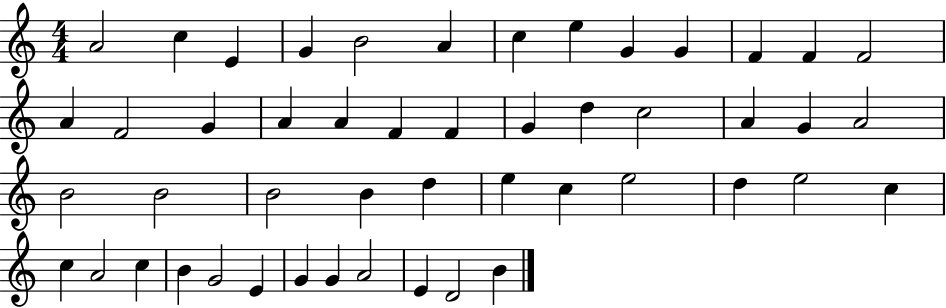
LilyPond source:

{
  \clef treble
  \numericTimeSignature
  \time 4/4
  \key c \major
  a'2 c''4 e'4 | g'4 b'2 a'4 | c''4 e''4 g'4 g'4 | f'4 f'4 f'2 | \break a'4 f'2 g'4 | a'4 a'4 f'4 f'4 | g'4 d''4 c''2 | a'4 g'4 a'2 | \break b'2 b'2 | b'2 b'4 d''4 | e''4 c''4 e''2 | d''4 e''2 c''4 | \break c''4 a'2 c''4 | b'4 g'2 e'4 | g'4 g'4 a'2 | e'4 d'2 b'4 | \break \bar "|."
}